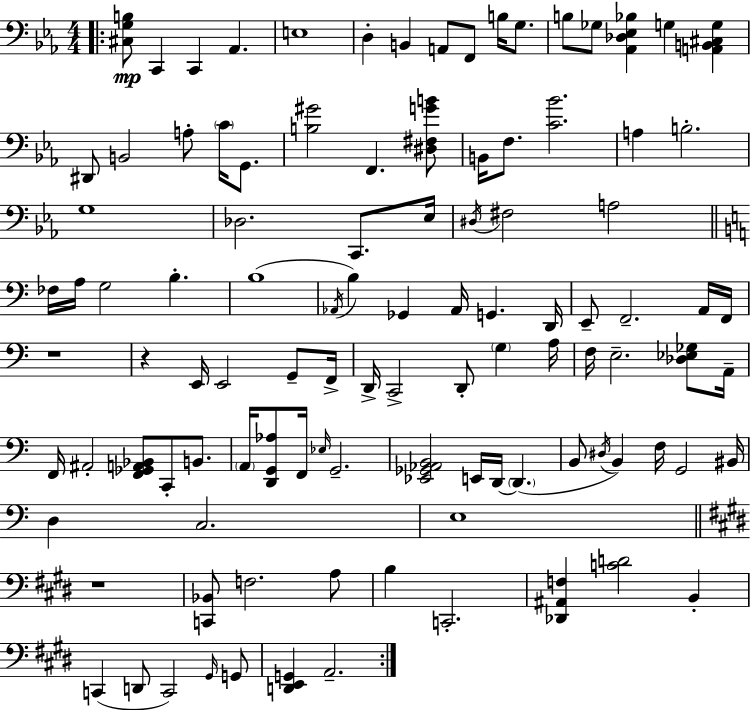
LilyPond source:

{
  \clef bass
  \numericTimeSignature
  \time 4/4
  \key c \minor
  \repeat volta 2 { \bar ".|:" <cis g b>8\mp c,4 c,4 aes,4. | e1 | d4-. b,4 a,8 f,8 b16 g8. | b8 ges8 <aes, des ees bes>4 g4 <a, b, cis g>4 | \break dis,8 b,2 a8-. \parenthesize c'16 g,8. | <b gis'>2 f,4. <dis fis g' b'>8 | b,16 f8. <c' bes'>2. | a4 b2.-. | \break g1 | des2. c,8. ees16 | \acciaccatura { dis16 } fis2 a2 | \bar "||" \break \key c \major fes16 a16 g2 b4.-. | b1( | \acciaccatura { aes,16 } b4) ges,4 aes,16 g,4. d,16 | e,8-- f,2.-- a,16 f,16 | \break r1 | r4 e,16 e,2 g,8-- f,16-> | d,16-> c,2-> d,8-. \parenthesize g4 a16 | f16 e2.-- <des ees ges>8 a,16-- | \break f,16 ais,2-. <f, ges, a, bes,>8 c,8-. b,8. | \parenthesize a,16 <d, g, aes>8 f,16 \grace { ees16 } g,2.-- | <ees, ges, aes, b,>2 e,16 d,16~ \parenthesize d,4.( | b,8 \acciaccatura { dis16 }) b,4 f16 g,2 bis,16 | \break d4 c2. | e1 | \bar "||" \break \key e \major r1 | <c, bes,>8 f2. a8 | b4 c,2.-. | <des, ais, f>4 <c' d'>2 b,4-. | \break c,4( d,8 c,2) \grace { gis,16 } g,8 | <d, e, g,>4 a,2.-- | }
}